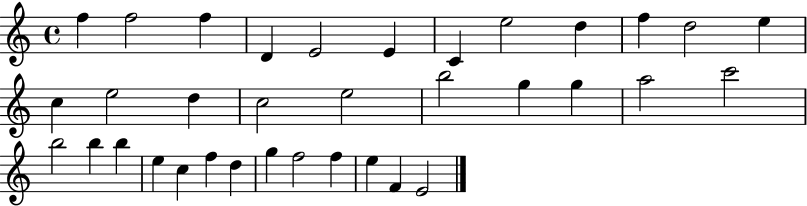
{
  \clef treble
  \time 4/4
  \defaultTimeSignature
  \key c \major
  f''4 f''2 f''4 | d'4 e'2 e'4 | c'4 e''2 d''4 | f''4 d''2 e''4 | \break c''4 e''2 d''4 | c''2 e''2 | b''2 g''4 g''4 | a''2 c'''2 | \break b''2 b''4 b''4 | e''4 c''4 f''4 d''4 | g''4 f''2 f''4 | e''4 f'4 e'2 | \break \bar "|."
}